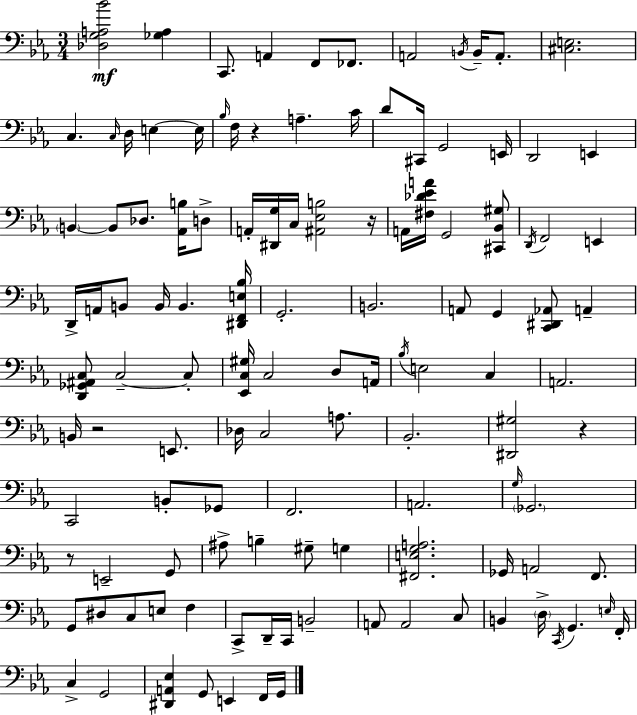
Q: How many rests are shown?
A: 5